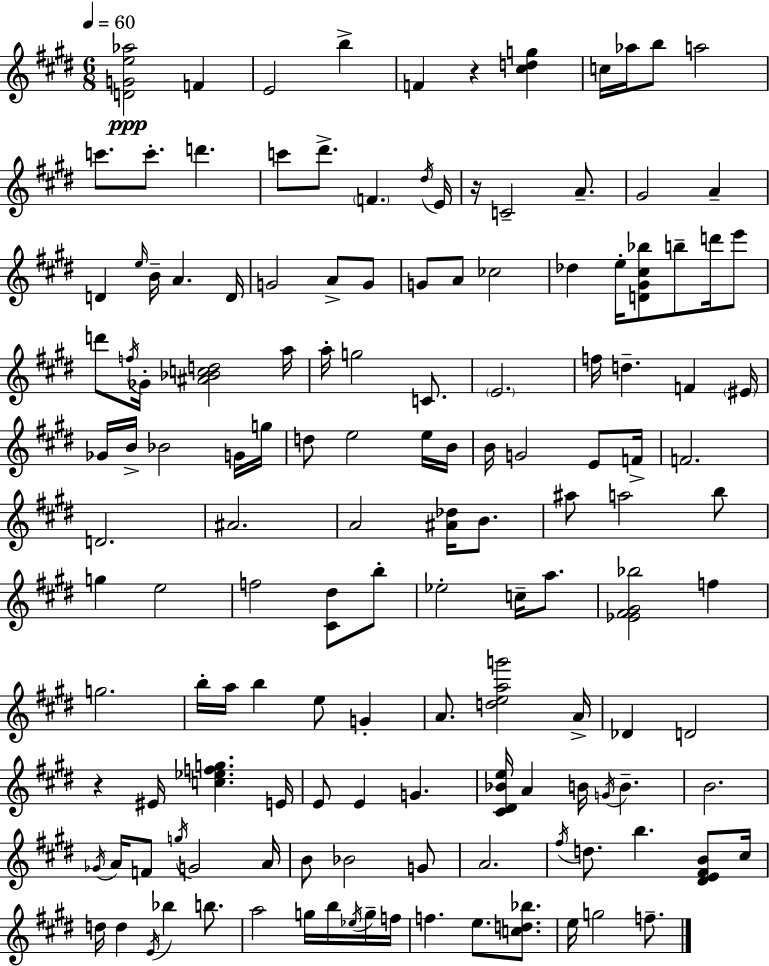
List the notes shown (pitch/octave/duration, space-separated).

[D4,G4,E5,Ab5]/h F4/q E4/h B5/q F4/q R/q [C#5,D5,G5]/q C5/s Ab5/s B5/e A5/h C6/e. C6/e. D6/q. C6/e D#6/e. F4/q. {D#5/s} E4/s R/s C4/h A4/e. G#4/h A4/q D4/q {E5/s} B4/s A4/q. D4/s G4/h A4/e G4/e G4/e A4/e Cb5/h Db5/q E5/s [D4,G#4,C#5,Bb5]/e B5/e D6/s E6/e D6/e {F5/s} Gb4/s [A#4,Bb4,C5,D5]/h A5/s A5/s G5/h C4/e. E4/h. F5/s D5/q. F4/q E#4/s Gb4/s B4/s Bb4/h G4/s G5/s D5/e E5/h E5/s B4/s B4/s G4/h E4/e F4/s F4/h. D4/h. A#4/h. A4/h [A#4,Db5]/s B4/e. A#5/e A5/h B5/e G5/q E5/h F5/h [C#4,D#5]/e B5/e Eb5/h C5/s A5/e. [Eb4,F#4,G#4,Bb5]/h F5/q G5/h. B5/s A5/s B5/q E5/e G4/q A4/e. [D5,E5,A5,G6]/h A4/s Db4/q D4/h R/q E#4/s [C5,Eb5,F5,G5]/q. E4/s E4/e E4/q G4/q. [C#4,D#4,Bb4,E5]/s A4/q B4/s {G4/s} B4/q. B4/h. {Gb4/s} A4/s F4/e {G5/s} G4/h A4/s B4/e Bb4/h G4/e A4/h. {F#5/s} D5/e. B5/q. [D#4,E4,F#4,B4]/e C#5/s D5/s D5/q {E4/s} Bb5/q B5/e. A5/h G5/s B5/s {Eb5/s} G5/s F5/s F5/q. E5/e. [C5,D5,Bb5]/e. E5/s G5/h F5/e.